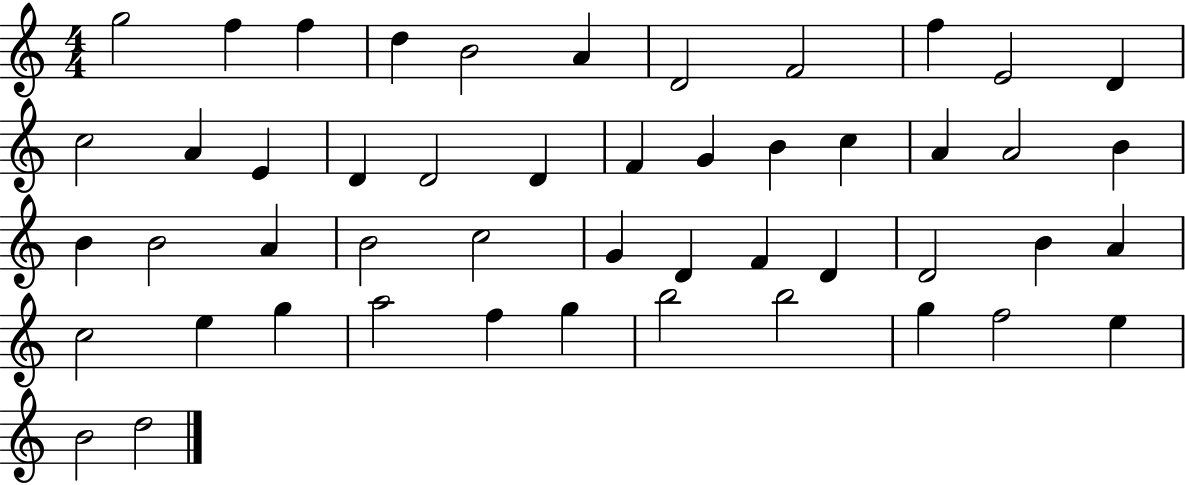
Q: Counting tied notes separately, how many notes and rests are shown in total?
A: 49